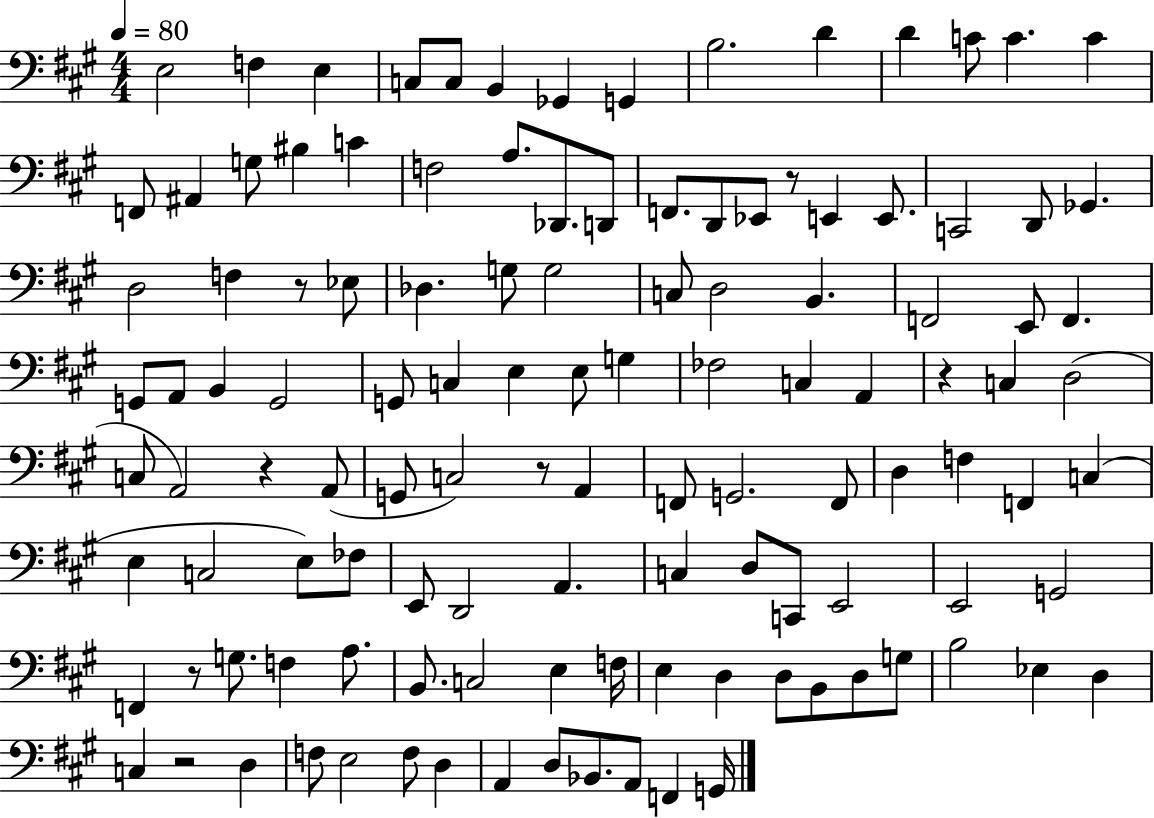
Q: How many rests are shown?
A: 7